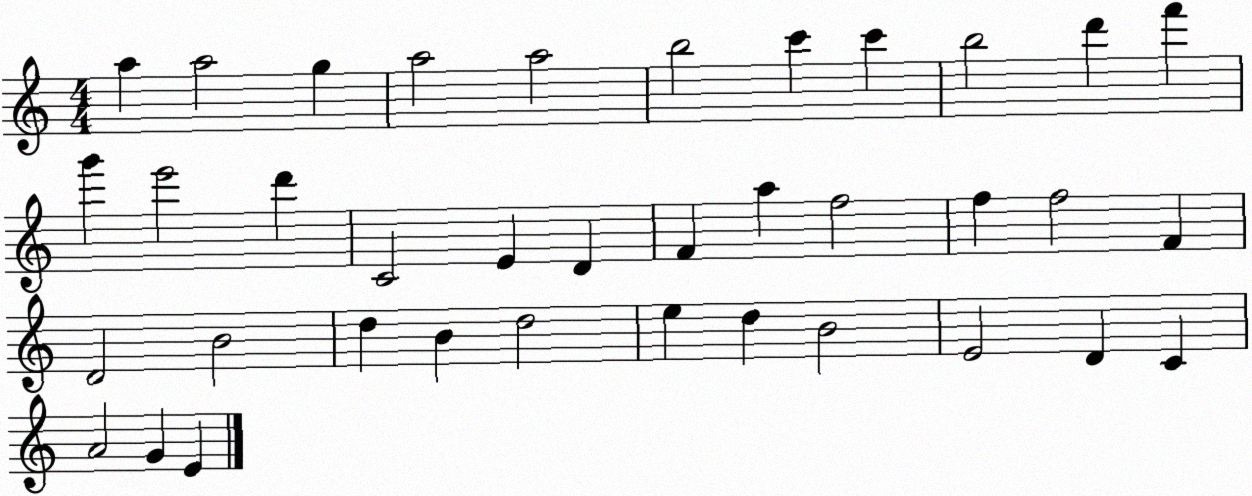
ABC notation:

X:1
T:
M:4/4
L:1/8
K:C
a2 a4 g2 | a4 a4 | b4 c'2 c'2 | b4 d'2 f'2 |
g'2 e'4 d'2 | C4 E2 D2 | F2 a2 f4 | f2 f4 F2 |
D4 B4 | d2 B2 d4 | e2 d2 B4 | E4 D2 C2 |
A4 G2 E2 |]